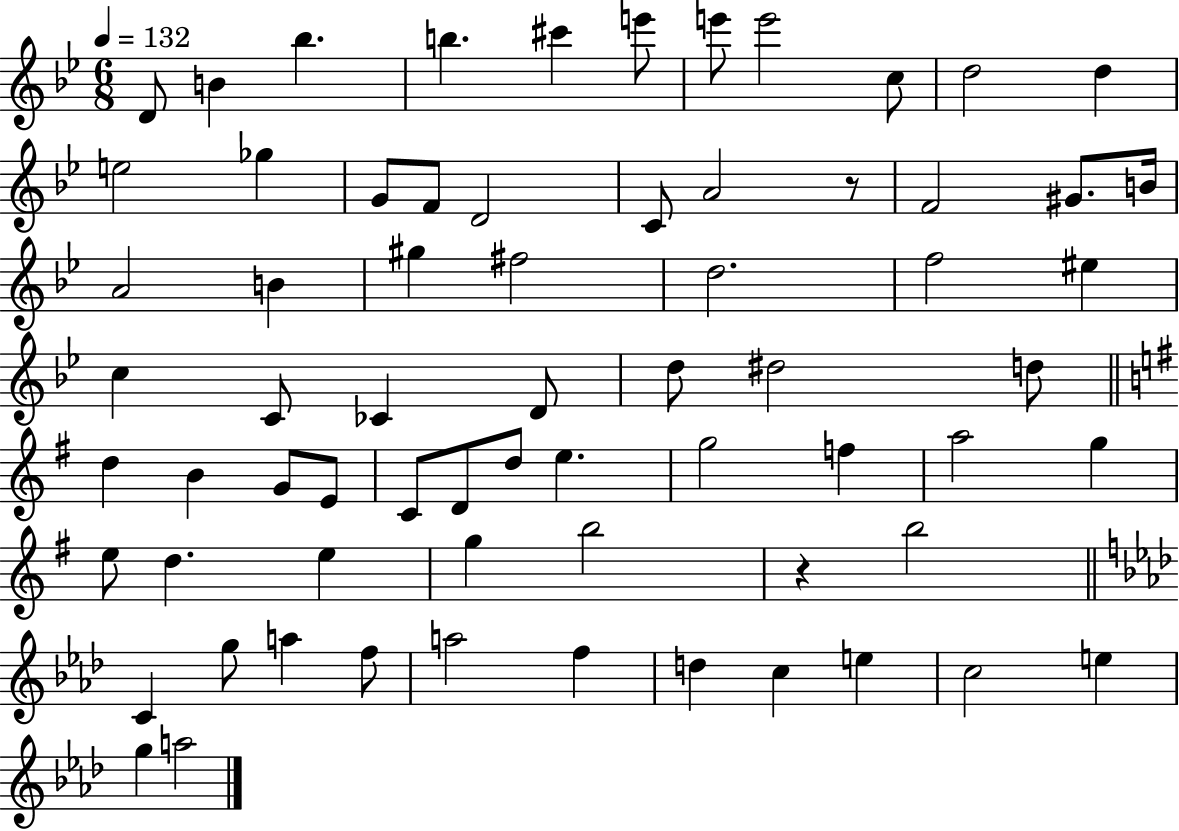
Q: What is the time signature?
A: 6/8